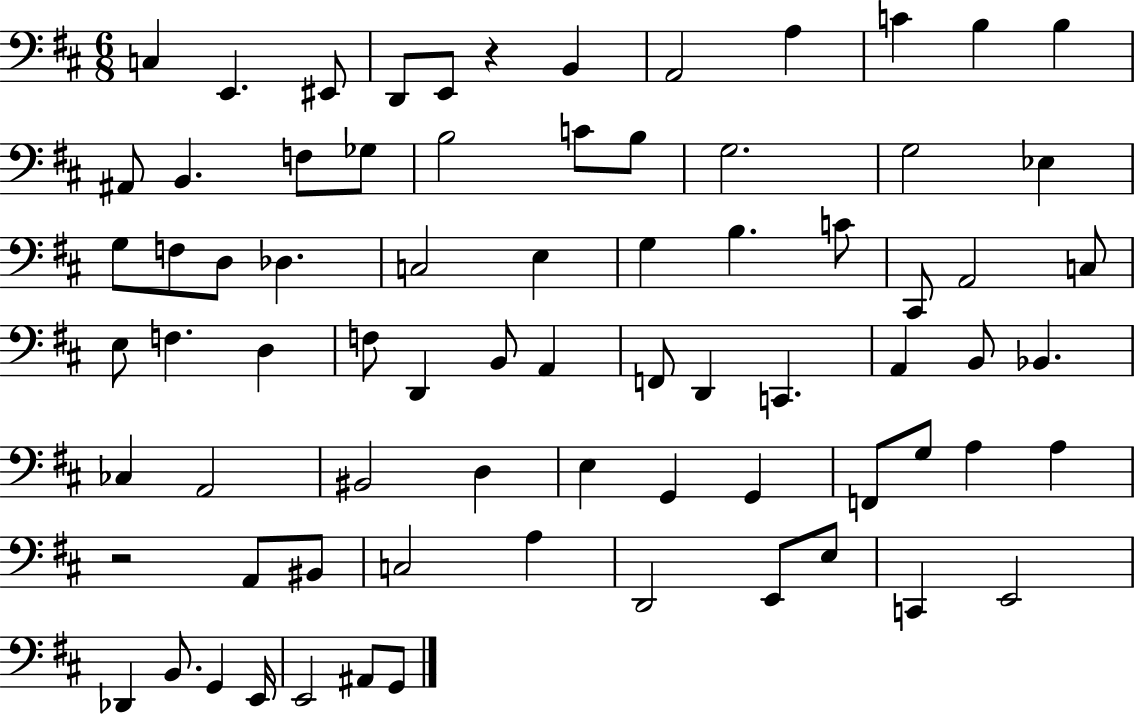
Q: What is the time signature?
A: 6/8